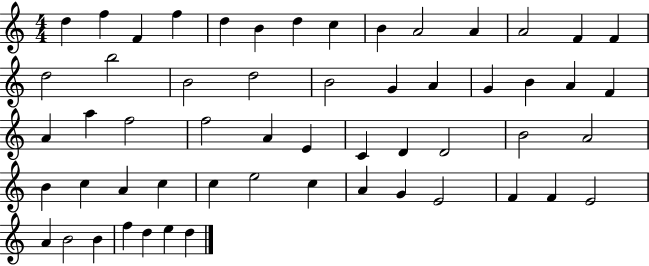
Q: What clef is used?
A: treble